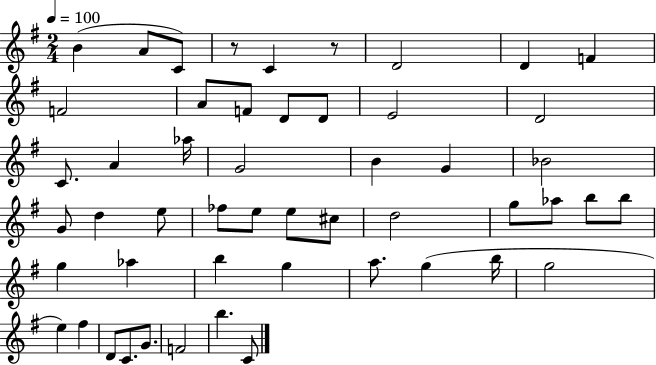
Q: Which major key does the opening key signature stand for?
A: G major